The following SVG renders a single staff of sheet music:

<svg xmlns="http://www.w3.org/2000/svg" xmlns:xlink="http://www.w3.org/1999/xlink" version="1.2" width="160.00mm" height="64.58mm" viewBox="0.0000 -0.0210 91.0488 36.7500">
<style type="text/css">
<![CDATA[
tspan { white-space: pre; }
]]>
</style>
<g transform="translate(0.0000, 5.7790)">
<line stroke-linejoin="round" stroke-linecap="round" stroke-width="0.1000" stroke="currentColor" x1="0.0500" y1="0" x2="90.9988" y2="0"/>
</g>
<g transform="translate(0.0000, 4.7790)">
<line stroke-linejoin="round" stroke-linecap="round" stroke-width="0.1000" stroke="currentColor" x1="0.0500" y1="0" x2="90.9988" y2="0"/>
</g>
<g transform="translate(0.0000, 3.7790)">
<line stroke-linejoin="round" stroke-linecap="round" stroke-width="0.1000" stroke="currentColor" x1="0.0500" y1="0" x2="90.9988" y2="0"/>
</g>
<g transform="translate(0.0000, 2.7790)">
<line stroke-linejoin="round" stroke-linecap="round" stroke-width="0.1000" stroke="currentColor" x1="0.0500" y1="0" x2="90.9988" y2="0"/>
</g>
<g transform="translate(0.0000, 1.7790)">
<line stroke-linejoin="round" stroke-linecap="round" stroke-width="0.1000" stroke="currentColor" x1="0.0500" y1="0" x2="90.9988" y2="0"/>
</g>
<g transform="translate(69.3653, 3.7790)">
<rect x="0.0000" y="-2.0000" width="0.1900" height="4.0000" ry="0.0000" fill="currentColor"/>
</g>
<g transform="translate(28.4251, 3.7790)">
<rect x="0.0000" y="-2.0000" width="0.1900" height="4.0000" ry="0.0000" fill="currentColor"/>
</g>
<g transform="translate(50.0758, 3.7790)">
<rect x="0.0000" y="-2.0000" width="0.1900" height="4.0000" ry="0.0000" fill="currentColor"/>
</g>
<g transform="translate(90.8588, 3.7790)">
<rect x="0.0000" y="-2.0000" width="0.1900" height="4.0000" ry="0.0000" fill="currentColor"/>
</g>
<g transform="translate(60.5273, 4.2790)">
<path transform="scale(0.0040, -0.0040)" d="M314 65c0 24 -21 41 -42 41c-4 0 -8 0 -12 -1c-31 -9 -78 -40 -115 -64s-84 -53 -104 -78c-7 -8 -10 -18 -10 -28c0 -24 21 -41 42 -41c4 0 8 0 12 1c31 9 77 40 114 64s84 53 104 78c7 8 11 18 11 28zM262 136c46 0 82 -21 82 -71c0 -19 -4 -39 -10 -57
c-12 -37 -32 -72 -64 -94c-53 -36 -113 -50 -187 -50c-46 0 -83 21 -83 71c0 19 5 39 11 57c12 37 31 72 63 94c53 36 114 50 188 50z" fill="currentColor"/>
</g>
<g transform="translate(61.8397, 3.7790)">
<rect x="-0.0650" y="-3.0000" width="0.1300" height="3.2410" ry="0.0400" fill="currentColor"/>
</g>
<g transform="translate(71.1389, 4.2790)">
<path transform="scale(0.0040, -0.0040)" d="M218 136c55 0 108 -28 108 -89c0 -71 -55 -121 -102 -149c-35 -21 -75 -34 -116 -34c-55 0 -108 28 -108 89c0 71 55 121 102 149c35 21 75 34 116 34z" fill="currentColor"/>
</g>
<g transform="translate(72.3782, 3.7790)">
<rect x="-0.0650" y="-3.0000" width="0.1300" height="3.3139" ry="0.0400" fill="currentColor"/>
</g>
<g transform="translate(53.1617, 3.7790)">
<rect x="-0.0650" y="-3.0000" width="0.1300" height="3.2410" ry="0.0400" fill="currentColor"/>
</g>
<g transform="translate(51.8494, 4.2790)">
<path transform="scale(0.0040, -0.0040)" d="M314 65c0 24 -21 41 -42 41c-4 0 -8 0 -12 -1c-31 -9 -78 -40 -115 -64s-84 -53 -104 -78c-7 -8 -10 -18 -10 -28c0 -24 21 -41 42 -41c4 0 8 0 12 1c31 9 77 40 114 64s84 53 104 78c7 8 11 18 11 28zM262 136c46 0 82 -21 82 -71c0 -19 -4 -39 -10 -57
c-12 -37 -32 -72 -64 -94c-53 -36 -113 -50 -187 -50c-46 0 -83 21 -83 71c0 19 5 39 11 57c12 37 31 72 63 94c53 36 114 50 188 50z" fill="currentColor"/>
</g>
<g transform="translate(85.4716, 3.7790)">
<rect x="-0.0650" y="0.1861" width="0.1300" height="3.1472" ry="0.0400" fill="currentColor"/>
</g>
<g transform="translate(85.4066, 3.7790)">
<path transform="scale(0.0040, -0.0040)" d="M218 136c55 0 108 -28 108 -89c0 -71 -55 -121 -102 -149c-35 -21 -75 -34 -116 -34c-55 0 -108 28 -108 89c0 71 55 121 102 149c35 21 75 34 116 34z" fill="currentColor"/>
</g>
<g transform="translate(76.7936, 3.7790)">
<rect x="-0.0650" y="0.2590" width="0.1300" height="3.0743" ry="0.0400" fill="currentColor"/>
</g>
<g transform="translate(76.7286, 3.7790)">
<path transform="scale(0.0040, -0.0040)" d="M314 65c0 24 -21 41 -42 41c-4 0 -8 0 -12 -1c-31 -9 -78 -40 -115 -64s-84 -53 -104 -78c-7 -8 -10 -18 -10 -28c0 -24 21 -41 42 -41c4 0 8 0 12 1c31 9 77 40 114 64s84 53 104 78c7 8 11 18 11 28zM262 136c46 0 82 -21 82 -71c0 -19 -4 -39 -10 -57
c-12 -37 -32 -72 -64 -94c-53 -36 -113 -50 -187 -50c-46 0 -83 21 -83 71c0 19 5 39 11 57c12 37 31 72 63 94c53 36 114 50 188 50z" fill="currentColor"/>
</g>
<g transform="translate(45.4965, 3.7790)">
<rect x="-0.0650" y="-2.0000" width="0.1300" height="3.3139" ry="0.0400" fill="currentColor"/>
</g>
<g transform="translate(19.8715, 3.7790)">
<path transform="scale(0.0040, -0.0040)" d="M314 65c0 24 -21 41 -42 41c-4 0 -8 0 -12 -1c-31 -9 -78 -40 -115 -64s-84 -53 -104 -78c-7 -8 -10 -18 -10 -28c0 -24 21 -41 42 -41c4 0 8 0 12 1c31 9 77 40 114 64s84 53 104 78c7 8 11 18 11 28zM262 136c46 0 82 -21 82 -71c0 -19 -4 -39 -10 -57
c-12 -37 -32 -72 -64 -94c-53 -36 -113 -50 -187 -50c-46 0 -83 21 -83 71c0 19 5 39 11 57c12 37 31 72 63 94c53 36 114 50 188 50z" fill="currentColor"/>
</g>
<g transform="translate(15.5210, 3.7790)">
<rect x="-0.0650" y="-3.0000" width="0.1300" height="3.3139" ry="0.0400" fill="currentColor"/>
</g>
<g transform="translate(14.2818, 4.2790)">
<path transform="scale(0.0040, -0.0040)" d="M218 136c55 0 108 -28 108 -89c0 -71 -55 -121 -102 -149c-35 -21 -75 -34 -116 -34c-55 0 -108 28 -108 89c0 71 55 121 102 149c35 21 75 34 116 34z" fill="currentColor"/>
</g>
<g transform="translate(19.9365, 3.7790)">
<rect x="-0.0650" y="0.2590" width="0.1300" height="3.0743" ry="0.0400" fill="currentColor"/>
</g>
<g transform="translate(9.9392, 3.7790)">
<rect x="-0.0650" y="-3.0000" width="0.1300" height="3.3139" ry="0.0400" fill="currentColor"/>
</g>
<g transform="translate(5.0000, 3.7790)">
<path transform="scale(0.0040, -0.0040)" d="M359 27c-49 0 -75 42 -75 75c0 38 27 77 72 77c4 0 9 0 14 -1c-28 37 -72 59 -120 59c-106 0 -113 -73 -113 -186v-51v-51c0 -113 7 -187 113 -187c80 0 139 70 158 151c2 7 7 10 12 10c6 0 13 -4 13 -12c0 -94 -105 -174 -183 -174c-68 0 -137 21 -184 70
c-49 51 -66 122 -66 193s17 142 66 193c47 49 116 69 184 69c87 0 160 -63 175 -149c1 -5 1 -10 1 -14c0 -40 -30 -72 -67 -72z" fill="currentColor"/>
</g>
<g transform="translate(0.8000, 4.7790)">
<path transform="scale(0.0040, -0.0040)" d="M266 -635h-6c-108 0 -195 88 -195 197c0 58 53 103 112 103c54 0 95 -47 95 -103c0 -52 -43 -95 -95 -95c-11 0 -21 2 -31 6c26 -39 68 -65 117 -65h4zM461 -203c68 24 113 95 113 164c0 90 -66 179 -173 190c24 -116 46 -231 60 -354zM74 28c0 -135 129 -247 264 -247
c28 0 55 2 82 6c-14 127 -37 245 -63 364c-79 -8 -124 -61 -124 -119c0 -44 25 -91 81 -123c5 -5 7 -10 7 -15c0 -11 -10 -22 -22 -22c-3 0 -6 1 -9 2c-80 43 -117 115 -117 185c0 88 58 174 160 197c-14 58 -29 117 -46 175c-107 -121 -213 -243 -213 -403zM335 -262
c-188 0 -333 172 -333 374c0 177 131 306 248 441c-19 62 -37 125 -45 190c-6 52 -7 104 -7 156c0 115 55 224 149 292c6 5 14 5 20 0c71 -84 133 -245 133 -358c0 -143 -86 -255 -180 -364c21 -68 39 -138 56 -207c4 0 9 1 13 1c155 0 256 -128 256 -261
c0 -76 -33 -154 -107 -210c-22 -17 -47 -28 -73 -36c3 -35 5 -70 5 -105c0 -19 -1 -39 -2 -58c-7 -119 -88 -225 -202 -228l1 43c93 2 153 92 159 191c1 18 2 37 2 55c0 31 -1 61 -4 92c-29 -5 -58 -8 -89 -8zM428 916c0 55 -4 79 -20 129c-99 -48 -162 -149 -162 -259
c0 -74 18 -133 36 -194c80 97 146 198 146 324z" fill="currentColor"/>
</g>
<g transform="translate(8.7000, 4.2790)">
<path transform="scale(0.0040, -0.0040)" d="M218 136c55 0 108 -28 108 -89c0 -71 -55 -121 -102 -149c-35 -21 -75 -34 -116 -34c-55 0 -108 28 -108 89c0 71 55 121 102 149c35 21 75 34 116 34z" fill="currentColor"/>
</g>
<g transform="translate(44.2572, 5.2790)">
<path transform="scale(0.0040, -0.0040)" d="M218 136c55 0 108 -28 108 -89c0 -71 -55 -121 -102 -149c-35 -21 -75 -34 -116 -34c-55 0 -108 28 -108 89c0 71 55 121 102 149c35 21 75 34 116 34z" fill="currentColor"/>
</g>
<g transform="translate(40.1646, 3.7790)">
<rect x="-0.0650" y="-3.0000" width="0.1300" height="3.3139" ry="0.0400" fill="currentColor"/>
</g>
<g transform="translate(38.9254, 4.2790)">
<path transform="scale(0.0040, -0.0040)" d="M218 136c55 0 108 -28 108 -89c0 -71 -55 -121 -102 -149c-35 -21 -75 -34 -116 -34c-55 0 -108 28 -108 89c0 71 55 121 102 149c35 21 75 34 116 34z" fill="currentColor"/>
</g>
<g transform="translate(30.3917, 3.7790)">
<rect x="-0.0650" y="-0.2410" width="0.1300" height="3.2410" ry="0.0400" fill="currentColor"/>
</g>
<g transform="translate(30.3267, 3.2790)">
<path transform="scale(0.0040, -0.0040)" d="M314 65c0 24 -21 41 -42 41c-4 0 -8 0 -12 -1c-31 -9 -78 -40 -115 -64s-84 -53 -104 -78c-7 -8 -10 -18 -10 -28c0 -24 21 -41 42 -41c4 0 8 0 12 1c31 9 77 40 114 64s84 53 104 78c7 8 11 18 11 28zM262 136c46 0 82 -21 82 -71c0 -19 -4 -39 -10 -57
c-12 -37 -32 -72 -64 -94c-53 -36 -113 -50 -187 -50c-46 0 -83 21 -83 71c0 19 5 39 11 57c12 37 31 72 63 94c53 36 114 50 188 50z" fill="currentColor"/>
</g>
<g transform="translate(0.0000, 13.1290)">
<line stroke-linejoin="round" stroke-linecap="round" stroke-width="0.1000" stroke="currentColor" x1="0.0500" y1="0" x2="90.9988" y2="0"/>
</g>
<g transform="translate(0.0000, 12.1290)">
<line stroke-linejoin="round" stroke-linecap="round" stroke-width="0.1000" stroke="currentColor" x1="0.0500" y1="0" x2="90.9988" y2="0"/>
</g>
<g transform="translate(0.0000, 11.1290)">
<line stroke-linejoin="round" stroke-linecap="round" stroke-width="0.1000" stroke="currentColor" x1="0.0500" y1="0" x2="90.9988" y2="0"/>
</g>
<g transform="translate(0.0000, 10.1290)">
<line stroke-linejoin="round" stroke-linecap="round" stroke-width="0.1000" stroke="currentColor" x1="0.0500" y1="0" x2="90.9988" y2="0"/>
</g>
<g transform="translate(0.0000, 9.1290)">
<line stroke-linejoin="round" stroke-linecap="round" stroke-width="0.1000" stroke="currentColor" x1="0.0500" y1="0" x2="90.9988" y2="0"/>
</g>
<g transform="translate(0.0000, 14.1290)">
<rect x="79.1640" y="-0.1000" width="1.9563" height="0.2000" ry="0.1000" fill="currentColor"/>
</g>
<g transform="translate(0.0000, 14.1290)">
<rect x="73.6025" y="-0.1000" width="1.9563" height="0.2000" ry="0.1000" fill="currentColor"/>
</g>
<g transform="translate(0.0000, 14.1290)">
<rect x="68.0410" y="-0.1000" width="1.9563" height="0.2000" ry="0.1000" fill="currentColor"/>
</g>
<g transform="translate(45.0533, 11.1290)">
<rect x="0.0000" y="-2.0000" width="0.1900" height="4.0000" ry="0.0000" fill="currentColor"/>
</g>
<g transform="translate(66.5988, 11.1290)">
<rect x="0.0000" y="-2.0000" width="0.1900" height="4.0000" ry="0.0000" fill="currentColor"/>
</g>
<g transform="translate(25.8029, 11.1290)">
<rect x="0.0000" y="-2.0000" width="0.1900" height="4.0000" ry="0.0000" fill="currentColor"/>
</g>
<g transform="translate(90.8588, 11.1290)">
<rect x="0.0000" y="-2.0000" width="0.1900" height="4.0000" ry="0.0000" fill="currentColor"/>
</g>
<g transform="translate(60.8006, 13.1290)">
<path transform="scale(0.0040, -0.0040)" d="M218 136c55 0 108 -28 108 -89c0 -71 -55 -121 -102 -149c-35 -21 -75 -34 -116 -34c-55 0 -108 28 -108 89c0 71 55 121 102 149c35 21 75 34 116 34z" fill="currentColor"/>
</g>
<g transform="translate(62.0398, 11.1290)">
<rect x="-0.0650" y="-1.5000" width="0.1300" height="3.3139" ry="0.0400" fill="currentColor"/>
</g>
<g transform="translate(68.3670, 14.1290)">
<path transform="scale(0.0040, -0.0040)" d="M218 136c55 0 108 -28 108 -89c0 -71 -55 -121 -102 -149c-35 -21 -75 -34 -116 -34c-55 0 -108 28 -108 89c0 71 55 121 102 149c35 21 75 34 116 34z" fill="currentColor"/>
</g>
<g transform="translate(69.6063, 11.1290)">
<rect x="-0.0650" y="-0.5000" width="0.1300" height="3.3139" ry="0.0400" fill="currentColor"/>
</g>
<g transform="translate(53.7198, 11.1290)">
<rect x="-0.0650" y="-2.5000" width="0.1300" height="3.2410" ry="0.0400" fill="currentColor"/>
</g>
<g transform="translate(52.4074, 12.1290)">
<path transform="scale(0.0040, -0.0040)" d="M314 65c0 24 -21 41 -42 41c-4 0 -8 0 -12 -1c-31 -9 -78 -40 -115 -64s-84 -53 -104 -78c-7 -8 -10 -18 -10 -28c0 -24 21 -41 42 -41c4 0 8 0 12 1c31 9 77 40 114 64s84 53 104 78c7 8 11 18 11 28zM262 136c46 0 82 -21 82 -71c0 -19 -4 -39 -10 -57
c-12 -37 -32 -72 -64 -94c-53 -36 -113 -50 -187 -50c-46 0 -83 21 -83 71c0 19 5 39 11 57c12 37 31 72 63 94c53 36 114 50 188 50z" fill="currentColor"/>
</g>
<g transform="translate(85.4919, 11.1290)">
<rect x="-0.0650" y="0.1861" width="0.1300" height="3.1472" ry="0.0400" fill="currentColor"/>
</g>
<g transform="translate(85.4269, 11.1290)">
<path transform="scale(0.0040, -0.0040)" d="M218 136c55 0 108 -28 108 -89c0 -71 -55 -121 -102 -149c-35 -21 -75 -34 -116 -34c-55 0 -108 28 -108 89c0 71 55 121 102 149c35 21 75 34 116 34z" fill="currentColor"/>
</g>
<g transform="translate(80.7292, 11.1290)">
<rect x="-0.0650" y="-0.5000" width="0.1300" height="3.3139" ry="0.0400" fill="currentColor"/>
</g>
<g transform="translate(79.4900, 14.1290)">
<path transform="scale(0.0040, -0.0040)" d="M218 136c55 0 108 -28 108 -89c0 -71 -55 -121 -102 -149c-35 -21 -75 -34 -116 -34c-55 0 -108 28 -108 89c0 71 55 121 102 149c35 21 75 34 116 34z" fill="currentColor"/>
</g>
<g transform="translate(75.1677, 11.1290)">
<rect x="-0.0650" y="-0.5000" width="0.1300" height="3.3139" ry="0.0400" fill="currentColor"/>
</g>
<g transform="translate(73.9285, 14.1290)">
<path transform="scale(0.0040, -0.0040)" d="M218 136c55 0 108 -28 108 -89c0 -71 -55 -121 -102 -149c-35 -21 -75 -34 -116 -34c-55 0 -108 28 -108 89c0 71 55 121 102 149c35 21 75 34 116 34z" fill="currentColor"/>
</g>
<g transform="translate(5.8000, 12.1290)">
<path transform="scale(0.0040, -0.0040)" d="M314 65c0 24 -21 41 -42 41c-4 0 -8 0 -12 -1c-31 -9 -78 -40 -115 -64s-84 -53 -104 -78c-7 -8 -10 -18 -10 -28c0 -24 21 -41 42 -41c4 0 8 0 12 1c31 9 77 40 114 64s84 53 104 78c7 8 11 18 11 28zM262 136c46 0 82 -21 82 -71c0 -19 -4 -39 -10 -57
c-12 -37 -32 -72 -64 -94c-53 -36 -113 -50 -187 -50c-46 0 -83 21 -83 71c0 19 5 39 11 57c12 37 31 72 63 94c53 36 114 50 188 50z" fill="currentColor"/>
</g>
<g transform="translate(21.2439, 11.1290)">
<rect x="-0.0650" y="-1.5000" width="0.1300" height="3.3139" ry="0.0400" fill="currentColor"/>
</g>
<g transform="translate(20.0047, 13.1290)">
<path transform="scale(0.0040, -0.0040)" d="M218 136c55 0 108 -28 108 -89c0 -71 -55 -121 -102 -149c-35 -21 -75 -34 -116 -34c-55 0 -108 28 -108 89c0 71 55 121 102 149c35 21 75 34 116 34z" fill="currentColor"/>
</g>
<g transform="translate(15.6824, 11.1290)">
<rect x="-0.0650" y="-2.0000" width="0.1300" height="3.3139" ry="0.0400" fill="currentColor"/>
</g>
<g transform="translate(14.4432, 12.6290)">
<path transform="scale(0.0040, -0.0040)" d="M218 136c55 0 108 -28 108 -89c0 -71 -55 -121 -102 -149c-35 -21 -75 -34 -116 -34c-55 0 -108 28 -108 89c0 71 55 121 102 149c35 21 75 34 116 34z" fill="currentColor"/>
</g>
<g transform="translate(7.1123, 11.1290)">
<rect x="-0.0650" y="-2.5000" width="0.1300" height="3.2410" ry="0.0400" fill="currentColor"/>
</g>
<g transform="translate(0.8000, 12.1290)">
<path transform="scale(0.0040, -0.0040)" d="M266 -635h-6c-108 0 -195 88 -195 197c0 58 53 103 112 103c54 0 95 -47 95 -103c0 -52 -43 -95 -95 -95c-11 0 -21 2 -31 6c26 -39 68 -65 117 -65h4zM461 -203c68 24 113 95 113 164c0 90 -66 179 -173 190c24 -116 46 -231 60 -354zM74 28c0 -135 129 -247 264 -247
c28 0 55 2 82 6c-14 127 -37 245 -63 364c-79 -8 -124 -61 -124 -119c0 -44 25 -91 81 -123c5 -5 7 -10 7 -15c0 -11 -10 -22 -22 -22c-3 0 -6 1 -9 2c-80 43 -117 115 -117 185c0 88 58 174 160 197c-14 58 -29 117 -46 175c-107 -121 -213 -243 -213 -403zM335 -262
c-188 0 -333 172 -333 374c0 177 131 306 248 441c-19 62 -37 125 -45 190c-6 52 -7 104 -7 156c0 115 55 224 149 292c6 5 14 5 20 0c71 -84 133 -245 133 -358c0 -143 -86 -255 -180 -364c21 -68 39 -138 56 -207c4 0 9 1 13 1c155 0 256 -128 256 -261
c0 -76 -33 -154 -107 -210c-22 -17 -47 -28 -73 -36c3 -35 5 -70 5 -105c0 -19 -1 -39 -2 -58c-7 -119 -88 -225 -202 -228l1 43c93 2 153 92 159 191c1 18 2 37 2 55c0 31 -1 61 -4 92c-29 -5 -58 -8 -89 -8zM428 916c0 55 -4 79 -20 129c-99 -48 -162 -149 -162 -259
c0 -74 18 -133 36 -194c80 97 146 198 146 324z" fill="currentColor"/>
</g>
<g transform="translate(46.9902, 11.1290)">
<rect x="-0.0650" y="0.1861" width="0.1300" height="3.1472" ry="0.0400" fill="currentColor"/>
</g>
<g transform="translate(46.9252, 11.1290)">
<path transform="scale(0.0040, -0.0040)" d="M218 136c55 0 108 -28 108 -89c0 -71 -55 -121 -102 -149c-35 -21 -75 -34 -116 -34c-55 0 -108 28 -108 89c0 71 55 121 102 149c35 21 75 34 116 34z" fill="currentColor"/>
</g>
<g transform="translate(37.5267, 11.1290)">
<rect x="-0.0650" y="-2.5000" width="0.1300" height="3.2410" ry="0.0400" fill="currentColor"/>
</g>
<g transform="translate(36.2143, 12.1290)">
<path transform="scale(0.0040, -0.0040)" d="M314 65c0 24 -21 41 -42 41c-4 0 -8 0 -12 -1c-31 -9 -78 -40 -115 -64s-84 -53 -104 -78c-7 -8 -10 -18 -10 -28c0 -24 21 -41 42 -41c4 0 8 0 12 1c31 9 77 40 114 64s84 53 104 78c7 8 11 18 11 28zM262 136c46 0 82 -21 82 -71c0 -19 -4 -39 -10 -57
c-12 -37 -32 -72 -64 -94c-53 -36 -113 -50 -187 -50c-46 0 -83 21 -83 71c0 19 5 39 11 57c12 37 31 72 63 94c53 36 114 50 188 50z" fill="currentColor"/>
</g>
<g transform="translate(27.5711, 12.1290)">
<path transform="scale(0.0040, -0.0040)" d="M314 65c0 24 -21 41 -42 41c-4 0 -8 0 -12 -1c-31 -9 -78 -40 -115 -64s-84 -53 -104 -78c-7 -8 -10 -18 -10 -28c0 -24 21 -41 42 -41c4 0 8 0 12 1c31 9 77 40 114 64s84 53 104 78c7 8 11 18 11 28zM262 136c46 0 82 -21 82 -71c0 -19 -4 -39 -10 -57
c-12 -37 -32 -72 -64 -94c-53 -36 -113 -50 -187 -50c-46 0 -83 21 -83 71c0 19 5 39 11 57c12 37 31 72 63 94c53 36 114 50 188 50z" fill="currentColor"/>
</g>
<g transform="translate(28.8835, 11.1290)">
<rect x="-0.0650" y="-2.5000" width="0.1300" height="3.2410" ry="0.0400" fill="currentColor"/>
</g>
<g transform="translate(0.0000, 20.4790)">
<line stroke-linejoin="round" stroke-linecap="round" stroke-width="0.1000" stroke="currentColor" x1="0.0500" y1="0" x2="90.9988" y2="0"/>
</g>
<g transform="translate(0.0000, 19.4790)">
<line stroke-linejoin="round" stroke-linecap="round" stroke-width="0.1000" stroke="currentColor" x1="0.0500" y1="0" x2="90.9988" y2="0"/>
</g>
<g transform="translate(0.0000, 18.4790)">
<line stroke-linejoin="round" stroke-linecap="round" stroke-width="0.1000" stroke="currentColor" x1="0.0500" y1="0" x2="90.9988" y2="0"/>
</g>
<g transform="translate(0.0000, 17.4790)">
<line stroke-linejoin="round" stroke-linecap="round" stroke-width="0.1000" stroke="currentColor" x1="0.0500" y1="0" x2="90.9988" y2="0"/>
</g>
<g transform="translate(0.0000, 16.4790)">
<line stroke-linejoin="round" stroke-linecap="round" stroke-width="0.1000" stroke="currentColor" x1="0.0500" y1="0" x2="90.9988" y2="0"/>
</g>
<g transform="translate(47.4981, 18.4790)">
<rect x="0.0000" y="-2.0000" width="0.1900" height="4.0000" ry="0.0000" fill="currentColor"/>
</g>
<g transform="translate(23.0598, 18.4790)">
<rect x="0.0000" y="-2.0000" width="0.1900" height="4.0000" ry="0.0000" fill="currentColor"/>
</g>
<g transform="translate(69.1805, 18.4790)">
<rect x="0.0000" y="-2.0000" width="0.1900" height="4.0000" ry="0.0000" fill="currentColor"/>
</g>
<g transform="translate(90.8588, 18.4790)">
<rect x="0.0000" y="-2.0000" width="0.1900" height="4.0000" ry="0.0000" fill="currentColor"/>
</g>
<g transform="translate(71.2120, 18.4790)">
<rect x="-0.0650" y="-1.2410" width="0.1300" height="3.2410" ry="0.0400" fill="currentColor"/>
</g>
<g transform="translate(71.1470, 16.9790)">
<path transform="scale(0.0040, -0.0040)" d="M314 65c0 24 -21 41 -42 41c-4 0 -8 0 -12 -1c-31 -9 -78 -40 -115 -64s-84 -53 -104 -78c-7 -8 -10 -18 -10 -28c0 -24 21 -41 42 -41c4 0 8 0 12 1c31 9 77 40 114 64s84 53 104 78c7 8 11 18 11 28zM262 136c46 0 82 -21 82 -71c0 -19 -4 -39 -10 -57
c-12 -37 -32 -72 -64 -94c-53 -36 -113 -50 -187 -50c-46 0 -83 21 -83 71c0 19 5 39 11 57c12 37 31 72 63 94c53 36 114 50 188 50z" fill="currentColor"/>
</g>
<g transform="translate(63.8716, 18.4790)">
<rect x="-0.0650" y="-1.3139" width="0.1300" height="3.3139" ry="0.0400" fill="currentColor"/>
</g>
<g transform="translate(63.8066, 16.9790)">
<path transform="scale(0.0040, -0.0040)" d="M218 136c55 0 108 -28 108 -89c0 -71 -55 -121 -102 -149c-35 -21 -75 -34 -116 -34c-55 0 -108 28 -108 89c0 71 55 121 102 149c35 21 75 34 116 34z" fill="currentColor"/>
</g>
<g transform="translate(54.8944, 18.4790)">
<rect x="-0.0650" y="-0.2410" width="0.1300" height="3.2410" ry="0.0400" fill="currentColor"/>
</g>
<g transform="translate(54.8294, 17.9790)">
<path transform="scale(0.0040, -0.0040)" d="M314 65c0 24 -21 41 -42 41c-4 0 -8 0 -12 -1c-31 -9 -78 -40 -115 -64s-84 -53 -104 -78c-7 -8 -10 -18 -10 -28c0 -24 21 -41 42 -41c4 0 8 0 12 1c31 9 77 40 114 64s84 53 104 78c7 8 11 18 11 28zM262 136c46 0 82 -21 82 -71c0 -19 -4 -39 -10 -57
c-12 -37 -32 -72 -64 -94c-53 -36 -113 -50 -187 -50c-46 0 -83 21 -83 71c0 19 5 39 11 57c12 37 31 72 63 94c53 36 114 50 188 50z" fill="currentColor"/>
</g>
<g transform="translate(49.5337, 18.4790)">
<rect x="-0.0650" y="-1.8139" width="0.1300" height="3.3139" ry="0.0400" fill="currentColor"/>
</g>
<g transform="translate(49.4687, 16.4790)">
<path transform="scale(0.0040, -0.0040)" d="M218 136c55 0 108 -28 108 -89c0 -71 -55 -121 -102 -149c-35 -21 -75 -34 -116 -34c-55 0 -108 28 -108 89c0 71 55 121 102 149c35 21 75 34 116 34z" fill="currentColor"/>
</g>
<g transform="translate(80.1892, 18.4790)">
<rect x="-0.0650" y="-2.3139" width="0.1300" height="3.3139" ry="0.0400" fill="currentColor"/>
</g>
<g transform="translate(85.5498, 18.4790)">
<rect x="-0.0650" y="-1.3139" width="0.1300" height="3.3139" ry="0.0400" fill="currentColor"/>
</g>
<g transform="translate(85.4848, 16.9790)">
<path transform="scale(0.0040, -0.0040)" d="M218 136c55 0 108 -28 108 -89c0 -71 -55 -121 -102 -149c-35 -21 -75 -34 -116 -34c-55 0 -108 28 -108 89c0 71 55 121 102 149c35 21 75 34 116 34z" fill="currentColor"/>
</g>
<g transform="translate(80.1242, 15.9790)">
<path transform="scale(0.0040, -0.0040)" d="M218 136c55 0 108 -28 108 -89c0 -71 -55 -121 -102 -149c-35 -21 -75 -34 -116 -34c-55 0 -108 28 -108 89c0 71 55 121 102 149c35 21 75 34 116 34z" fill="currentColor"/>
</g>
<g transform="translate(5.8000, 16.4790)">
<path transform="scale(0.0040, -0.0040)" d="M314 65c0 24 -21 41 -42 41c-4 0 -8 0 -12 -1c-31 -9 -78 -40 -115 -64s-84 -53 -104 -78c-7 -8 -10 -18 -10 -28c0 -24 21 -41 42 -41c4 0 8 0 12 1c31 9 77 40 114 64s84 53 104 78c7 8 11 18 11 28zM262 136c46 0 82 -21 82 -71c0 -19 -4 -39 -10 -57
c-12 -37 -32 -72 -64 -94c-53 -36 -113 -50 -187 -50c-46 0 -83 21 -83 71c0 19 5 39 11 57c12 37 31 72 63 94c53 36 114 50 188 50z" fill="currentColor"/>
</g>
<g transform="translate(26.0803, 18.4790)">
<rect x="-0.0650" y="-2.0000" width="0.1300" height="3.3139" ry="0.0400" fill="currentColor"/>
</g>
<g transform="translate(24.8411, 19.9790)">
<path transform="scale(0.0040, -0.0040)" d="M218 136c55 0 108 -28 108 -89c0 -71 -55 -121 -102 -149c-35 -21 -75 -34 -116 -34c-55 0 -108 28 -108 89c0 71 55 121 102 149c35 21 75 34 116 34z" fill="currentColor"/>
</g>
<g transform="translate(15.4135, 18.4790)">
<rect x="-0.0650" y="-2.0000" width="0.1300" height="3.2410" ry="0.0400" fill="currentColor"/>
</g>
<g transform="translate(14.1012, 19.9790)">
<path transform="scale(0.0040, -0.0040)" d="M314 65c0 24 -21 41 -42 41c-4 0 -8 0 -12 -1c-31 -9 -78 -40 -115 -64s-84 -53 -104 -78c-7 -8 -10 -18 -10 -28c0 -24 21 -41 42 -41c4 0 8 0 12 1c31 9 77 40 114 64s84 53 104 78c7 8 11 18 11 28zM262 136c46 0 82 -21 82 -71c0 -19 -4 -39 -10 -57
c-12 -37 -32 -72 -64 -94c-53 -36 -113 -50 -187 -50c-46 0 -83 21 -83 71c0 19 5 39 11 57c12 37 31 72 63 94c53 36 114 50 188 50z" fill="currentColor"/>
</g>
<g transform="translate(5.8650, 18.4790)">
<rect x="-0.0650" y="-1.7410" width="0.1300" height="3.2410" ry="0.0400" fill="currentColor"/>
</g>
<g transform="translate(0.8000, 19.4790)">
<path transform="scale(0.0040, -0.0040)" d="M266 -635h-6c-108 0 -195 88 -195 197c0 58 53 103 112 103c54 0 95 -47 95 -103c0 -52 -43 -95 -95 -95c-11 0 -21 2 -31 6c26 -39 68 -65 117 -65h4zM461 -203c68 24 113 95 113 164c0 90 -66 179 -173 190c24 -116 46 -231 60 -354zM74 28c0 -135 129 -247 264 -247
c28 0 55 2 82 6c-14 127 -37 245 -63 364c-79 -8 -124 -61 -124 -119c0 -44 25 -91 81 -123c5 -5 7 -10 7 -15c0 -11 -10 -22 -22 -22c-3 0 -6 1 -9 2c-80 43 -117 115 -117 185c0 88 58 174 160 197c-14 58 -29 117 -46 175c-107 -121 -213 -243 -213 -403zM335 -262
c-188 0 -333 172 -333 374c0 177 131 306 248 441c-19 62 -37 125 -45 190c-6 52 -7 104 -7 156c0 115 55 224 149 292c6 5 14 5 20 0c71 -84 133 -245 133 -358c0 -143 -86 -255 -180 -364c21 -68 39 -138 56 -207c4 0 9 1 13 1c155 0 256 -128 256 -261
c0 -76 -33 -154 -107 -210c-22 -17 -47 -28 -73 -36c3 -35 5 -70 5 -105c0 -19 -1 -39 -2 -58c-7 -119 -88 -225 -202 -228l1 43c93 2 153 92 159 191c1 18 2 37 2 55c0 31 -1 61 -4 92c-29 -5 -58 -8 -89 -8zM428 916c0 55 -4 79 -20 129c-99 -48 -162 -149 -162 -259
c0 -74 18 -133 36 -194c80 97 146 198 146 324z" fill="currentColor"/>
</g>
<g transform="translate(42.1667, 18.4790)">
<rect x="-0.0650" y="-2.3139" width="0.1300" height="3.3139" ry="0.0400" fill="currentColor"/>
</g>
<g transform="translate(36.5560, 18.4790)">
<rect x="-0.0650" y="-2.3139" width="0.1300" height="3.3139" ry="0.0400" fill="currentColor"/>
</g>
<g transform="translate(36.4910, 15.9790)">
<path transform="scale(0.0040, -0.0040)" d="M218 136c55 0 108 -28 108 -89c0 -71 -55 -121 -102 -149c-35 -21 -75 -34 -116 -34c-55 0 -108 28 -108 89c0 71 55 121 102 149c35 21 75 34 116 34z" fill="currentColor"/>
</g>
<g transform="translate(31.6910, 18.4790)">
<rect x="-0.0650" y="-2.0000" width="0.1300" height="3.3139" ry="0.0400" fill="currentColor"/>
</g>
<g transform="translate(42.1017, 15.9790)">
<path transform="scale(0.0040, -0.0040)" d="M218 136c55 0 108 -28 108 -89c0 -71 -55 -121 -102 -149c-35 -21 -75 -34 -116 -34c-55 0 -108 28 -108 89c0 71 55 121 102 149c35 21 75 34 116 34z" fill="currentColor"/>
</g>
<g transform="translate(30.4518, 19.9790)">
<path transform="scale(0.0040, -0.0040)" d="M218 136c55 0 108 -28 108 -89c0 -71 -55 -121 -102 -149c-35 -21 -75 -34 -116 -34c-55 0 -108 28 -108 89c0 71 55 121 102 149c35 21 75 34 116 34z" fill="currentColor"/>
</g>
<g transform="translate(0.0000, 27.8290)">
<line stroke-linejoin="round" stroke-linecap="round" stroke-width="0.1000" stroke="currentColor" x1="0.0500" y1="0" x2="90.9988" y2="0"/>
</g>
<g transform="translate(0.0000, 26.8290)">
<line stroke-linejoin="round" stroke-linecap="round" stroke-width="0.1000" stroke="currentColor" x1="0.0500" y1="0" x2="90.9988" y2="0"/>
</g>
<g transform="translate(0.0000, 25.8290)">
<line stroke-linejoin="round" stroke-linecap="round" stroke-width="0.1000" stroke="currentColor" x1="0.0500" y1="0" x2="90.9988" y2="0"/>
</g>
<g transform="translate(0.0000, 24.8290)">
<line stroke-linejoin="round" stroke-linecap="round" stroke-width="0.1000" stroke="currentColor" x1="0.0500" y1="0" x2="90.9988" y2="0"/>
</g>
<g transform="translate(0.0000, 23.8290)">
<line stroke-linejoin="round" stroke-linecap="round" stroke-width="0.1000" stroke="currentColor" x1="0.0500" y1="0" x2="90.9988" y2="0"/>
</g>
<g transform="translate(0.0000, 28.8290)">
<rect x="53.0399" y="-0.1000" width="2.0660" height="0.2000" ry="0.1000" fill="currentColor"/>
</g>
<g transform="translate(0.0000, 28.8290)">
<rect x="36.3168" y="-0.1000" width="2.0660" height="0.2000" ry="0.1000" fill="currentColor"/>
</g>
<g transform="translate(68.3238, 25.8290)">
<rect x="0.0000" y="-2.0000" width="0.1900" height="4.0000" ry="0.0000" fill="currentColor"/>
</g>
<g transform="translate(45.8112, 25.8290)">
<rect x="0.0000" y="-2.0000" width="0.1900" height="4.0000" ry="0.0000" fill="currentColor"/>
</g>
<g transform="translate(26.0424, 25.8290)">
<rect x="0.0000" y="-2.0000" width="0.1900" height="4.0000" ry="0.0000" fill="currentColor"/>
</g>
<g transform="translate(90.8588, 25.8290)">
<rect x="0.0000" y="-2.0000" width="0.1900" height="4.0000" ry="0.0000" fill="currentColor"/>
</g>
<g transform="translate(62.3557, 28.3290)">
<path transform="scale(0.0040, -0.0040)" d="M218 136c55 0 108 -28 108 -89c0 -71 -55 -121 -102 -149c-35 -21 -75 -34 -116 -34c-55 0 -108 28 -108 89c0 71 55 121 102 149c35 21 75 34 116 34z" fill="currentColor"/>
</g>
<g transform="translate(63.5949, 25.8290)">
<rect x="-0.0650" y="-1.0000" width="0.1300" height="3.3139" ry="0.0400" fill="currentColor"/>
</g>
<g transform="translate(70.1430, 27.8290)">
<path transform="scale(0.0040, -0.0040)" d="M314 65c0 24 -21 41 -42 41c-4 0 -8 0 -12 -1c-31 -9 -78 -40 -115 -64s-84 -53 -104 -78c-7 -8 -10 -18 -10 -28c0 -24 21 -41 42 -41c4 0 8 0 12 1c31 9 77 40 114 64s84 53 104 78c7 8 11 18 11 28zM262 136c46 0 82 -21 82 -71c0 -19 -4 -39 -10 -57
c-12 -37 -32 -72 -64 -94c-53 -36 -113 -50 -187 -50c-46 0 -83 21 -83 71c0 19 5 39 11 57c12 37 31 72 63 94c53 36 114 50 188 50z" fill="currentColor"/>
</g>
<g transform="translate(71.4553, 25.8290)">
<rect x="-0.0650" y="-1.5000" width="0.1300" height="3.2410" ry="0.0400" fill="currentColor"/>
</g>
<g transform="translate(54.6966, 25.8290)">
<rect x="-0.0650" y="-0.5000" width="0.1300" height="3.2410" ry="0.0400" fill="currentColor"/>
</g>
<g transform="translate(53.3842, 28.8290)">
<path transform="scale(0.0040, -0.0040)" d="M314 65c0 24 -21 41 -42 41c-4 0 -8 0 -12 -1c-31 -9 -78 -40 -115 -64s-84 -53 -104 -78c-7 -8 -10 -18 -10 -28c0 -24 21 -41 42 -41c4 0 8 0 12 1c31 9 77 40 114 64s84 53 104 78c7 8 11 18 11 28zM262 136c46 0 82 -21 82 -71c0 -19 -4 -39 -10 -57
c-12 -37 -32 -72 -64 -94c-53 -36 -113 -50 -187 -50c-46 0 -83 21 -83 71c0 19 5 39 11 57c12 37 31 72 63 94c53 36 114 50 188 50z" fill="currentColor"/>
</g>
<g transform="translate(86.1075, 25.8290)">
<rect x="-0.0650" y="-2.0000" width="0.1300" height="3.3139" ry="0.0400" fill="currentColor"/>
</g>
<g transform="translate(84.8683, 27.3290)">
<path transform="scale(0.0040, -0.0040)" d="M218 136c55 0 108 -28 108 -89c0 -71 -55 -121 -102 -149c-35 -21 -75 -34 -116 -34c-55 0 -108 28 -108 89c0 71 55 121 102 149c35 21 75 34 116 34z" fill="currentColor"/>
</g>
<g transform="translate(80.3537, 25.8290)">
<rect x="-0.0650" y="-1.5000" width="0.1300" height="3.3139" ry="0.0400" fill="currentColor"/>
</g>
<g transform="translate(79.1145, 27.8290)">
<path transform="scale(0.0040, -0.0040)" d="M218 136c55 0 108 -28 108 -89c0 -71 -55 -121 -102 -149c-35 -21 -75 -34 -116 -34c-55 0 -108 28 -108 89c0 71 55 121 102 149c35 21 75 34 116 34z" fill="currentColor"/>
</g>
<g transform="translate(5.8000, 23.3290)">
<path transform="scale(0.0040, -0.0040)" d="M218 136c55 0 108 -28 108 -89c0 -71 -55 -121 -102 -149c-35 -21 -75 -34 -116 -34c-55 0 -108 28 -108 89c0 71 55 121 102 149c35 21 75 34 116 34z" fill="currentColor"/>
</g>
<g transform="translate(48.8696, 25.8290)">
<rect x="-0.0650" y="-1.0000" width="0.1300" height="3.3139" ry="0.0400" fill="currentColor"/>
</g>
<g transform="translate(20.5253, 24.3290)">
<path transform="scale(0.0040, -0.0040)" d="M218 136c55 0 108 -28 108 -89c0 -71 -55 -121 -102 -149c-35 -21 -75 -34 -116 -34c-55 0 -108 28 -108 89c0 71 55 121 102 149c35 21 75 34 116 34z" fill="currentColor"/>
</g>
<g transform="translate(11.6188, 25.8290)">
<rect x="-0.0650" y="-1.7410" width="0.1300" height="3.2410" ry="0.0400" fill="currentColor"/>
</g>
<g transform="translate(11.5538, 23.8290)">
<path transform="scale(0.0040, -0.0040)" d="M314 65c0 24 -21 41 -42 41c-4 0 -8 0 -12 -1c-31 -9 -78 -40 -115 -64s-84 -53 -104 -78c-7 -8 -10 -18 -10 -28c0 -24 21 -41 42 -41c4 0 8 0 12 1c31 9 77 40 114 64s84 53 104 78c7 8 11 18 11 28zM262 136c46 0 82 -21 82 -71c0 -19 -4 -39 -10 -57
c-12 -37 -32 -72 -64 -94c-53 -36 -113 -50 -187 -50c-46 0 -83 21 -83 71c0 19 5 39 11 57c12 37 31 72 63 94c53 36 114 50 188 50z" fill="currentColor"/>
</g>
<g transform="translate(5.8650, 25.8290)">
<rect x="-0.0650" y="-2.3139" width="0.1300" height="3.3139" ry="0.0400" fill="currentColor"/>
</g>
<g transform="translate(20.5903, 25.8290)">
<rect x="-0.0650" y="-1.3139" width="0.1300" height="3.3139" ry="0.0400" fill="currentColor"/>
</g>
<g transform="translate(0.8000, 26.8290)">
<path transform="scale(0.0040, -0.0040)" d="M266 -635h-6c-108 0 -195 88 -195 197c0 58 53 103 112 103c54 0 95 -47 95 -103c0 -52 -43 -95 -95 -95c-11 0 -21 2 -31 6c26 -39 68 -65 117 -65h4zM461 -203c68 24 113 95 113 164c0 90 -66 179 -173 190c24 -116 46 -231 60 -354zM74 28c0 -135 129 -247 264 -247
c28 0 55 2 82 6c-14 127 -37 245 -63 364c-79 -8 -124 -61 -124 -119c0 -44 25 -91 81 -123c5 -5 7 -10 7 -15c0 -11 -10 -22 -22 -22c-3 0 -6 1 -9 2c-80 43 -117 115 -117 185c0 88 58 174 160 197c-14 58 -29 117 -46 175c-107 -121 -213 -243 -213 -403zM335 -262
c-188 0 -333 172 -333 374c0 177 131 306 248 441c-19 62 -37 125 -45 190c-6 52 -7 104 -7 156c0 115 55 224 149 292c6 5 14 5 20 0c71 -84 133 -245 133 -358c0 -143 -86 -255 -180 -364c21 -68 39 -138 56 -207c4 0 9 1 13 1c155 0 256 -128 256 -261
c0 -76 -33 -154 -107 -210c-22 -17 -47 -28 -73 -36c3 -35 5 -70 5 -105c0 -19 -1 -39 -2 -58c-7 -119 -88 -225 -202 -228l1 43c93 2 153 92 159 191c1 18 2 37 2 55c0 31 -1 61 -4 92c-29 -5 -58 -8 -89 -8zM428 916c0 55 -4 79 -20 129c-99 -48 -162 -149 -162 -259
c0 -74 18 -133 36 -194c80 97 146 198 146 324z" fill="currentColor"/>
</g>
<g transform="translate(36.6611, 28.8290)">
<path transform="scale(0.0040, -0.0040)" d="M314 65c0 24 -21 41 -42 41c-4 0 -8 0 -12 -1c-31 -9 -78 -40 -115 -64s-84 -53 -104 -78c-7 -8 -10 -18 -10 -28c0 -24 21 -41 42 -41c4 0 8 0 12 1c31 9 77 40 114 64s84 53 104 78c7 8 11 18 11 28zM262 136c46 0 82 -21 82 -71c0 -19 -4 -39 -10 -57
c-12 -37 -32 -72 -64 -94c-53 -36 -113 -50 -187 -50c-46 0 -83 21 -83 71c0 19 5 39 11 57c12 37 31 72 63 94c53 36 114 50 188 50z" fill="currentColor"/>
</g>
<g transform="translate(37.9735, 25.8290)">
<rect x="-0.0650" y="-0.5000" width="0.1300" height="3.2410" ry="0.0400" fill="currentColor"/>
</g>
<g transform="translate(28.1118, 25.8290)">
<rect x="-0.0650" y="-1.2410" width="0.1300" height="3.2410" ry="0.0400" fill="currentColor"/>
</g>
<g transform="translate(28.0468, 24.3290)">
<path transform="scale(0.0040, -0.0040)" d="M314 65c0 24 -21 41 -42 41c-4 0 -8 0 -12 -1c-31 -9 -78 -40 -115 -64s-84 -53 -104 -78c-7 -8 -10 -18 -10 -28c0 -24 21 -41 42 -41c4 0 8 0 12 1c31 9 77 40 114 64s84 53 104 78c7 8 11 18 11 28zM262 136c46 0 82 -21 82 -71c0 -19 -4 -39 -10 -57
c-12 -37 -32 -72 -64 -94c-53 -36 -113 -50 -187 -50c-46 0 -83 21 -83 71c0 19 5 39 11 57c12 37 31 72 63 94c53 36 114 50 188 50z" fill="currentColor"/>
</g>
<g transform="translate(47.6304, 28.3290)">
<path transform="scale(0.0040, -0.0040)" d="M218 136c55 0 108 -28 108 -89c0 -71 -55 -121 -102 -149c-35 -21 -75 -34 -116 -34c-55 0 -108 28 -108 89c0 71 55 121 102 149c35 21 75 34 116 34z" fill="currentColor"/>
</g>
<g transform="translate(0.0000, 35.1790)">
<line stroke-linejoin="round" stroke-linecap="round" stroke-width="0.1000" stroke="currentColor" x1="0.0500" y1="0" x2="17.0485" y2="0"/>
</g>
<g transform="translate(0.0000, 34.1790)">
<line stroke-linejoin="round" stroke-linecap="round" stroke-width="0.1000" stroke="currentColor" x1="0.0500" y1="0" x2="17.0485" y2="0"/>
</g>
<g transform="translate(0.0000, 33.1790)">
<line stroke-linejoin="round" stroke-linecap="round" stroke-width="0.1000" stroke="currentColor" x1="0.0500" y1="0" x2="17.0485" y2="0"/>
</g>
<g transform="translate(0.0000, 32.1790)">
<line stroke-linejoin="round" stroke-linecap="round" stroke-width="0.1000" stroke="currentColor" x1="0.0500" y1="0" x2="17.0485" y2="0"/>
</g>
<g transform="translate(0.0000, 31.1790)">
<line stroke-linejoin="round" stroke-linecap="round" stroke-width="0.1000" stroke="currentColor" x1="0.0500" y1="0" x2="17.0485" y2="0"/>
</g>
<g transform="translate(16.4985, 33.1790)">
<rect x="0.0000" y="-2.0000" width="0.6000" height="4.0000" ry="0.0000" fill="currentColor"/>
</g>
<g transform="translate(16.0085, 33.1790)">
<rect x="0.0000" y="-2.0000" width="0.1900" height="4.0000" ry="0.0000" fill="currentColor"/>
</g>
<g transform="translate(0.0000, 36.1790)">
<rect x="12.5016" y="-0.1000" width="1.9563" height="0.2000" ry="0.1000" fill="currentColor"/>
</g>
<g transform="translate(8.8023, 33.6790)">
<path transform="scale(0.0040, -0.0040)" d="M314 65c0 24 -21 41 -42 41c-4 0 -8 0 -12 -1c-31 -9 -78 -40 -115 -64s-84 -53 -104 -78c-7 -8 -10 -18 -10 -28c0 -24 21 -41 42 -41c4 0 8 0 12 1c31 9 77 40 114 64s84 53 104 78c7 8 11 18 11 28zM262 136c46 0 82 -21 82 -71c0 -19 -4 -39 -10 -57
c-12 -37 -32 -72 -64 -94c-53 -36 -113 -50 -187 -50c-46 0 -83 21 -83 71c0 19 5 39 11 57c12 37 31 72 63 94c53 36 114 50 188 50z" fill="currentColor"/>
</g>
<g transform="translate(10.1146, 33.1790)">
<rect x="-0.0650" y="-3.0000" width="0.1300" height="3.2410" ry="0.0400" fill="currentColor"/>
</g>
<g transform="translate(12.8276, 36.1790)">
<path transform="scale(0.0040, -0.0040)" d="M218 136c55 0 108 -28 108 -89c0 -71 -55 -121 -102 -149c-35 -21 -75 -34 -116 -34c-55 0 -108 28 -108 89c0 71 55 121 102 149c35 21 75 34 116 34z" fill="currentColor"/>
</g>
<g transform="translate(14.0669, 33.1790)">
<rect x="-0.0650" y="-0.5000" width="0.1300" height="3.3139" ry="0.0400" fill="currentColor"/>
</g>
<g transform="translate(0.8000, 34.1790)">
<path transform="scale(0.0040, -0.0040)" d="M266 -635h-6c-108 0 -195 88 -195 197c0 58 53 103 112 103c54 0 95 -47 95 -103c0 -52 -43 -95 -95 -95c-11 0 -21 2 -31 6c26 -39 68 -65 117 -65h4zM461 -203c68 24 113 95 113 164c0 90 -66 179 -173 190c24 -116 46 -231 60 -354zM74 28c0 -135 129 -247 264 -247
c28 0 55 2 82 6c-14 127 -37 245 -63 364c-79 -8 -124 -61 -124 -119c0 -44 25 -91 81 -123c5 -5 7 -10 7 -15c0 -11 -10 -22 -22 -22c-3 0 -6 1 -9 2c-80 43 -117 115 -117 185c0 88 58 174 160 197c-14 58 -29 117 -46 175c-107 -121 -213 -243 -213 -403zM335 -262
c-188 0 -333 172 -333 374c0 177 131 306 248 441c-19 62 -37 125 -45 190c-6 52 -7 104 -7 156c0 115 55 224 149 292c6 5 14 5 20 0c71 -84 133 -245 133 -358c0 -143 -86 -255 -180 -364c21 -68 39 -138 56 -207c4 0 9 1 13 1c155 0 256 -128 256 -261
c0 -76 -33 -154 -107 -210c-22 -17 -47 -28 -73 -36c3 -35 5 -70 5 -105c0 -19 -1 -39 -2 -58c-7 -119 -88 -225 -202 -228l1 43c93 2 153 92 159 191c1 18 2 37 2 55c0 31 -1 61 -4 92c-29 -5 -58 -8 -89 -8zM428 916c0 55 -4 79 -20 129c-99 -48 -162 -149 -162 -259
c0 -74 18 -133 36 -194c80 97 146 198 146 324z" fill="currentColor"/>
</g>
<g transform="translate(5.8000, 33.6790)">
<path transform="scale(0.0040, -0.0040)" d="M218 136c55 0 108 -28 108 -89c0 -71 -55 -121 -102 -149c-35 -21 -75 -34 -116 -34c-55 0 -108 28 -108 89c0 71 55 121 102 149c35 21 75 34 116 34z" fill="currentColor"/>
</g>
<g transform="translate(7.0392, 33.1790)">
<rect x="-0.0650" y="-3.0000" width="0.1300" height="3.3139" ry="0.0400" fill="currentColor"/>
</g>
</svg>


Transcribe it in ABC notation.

X:1
T:
M:C
L:1/8
K:C
A2 A2 B4 | c4 A2 F2 | A4 A4 | A2 B4 B2 |
G4 F2 E2 | G4 G4 | B2 G4 E2 | C2 C2 C2 B2 |
f4 F4 | F2 F2 g2 g2 | f2 c4 e2 | e4 g2 e2 |
g2 f4 e2 | e4 C4 | D2 C4 D2 | E4 E2 F2 |
A2 A4 C2 |]